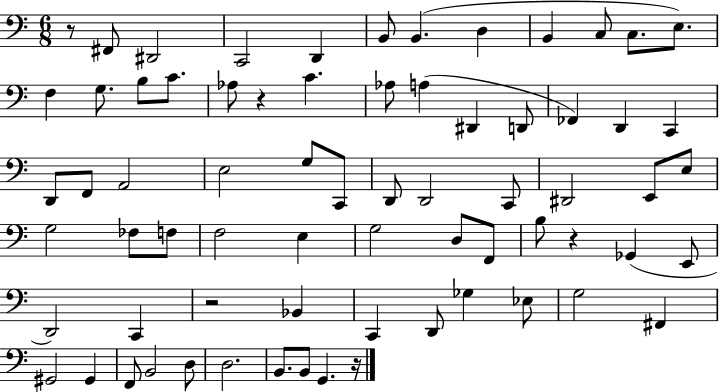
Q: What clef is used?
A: bass